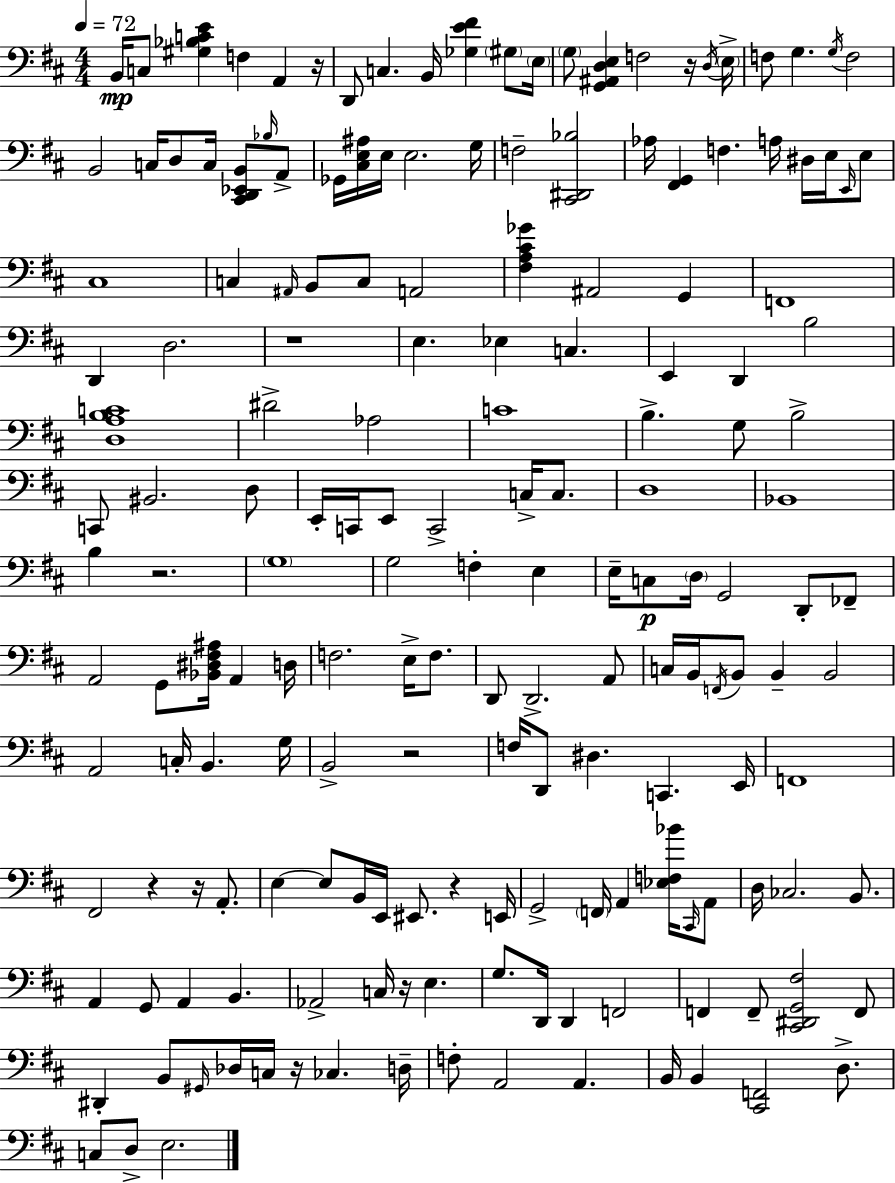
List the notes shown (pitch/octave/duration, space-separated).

B2/s C3/e [G#3,Bb3,C4,E4]/q F3/q A2/q R/s D2/e C3/q. B2/s [Gb3,E4,F#4]/q G#3/e E3/s G3/e [G2,A#2,D3,E3]/q F3/h R/s {D3/s} E3/s F3/e G3/q. {G3/s} F3/h B2/h C3/s D3/e C3/s [C#2,D2,Eb2,B2]/e {Bb3/s} A2/e Gb2/s [C#3,E3,A#3]/s E3/s E3/h. G3/s F3/h [C#2,D#2,Bb3]/h Ab3/s [F#2,G2]/q F3/q. A3/s D#3/s E3/s {E2/s} E3/e C#3/w C3/q {A#2/s} B2/e C3/e A2/h [F#3,A3,C#4,Gb4]/q A#2/h G2/q F2/w D2/q D3/h. R/w E3/q. Eb3/q C3/q. E2/q D2/q B3/h [D3,A3,B3,C4]/w D#4/h Ab3/h C4/w B3/q. G3/e B3/h C2/e B#2/h. D3/e E2/s C2/s E2/e C2/h C3/s C3/e. D3/w Bb2/w B3/q R/h. G3/w G3/h F3/q E3/q E3/s C3/e D3/s G2/h D2/e Fb2/e A2/h G2/e [Bb2,D#3,F#3,A#3]/s A2/q D3/s F3/h. E3/s F3/e. D2/e D2/h. A2/e C3/s B2/s {F2/s} B2/e B2/q B2/h A2/h C3/s B2/q. G3/s B2/h R/h F3/s D2/e D#3/q. C2/q. E2/s F2/w F#2/h R/q R/s A2/e. E3/q E3/e B2/s E2/s E#2/e. R/q E2/s G2/h F2/s A2/q [Eb3,F3,Bb4]/s {C#2/s} A2/e D3/s Cb3/h. B2/e. A2/q G2/e A2/q B2/q. Ab2/h C3/s R/s E3/q. G3/e. D2/s D2/q F2/h F2/q F2/e [C#2,D#2,G2,F#3]/h F2/e D#2/q B2/e {G#2/s} Db3/s C3/s R/s Cb3/q. D3/s F3/e A2/h A2/q. B2/s B2/q [C#2,F2]/h D3/e. C3/e D3/e E3/h.